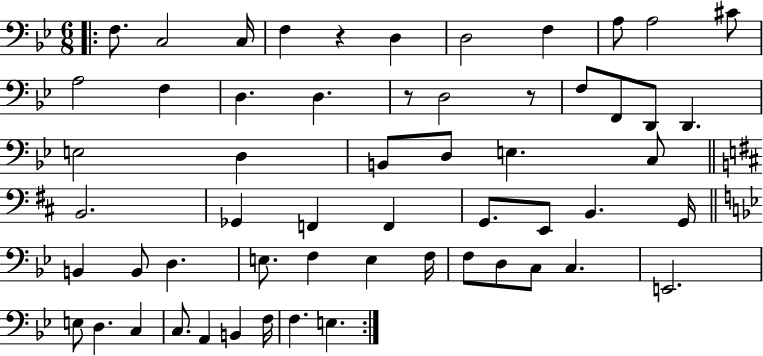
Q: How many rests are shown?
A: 3